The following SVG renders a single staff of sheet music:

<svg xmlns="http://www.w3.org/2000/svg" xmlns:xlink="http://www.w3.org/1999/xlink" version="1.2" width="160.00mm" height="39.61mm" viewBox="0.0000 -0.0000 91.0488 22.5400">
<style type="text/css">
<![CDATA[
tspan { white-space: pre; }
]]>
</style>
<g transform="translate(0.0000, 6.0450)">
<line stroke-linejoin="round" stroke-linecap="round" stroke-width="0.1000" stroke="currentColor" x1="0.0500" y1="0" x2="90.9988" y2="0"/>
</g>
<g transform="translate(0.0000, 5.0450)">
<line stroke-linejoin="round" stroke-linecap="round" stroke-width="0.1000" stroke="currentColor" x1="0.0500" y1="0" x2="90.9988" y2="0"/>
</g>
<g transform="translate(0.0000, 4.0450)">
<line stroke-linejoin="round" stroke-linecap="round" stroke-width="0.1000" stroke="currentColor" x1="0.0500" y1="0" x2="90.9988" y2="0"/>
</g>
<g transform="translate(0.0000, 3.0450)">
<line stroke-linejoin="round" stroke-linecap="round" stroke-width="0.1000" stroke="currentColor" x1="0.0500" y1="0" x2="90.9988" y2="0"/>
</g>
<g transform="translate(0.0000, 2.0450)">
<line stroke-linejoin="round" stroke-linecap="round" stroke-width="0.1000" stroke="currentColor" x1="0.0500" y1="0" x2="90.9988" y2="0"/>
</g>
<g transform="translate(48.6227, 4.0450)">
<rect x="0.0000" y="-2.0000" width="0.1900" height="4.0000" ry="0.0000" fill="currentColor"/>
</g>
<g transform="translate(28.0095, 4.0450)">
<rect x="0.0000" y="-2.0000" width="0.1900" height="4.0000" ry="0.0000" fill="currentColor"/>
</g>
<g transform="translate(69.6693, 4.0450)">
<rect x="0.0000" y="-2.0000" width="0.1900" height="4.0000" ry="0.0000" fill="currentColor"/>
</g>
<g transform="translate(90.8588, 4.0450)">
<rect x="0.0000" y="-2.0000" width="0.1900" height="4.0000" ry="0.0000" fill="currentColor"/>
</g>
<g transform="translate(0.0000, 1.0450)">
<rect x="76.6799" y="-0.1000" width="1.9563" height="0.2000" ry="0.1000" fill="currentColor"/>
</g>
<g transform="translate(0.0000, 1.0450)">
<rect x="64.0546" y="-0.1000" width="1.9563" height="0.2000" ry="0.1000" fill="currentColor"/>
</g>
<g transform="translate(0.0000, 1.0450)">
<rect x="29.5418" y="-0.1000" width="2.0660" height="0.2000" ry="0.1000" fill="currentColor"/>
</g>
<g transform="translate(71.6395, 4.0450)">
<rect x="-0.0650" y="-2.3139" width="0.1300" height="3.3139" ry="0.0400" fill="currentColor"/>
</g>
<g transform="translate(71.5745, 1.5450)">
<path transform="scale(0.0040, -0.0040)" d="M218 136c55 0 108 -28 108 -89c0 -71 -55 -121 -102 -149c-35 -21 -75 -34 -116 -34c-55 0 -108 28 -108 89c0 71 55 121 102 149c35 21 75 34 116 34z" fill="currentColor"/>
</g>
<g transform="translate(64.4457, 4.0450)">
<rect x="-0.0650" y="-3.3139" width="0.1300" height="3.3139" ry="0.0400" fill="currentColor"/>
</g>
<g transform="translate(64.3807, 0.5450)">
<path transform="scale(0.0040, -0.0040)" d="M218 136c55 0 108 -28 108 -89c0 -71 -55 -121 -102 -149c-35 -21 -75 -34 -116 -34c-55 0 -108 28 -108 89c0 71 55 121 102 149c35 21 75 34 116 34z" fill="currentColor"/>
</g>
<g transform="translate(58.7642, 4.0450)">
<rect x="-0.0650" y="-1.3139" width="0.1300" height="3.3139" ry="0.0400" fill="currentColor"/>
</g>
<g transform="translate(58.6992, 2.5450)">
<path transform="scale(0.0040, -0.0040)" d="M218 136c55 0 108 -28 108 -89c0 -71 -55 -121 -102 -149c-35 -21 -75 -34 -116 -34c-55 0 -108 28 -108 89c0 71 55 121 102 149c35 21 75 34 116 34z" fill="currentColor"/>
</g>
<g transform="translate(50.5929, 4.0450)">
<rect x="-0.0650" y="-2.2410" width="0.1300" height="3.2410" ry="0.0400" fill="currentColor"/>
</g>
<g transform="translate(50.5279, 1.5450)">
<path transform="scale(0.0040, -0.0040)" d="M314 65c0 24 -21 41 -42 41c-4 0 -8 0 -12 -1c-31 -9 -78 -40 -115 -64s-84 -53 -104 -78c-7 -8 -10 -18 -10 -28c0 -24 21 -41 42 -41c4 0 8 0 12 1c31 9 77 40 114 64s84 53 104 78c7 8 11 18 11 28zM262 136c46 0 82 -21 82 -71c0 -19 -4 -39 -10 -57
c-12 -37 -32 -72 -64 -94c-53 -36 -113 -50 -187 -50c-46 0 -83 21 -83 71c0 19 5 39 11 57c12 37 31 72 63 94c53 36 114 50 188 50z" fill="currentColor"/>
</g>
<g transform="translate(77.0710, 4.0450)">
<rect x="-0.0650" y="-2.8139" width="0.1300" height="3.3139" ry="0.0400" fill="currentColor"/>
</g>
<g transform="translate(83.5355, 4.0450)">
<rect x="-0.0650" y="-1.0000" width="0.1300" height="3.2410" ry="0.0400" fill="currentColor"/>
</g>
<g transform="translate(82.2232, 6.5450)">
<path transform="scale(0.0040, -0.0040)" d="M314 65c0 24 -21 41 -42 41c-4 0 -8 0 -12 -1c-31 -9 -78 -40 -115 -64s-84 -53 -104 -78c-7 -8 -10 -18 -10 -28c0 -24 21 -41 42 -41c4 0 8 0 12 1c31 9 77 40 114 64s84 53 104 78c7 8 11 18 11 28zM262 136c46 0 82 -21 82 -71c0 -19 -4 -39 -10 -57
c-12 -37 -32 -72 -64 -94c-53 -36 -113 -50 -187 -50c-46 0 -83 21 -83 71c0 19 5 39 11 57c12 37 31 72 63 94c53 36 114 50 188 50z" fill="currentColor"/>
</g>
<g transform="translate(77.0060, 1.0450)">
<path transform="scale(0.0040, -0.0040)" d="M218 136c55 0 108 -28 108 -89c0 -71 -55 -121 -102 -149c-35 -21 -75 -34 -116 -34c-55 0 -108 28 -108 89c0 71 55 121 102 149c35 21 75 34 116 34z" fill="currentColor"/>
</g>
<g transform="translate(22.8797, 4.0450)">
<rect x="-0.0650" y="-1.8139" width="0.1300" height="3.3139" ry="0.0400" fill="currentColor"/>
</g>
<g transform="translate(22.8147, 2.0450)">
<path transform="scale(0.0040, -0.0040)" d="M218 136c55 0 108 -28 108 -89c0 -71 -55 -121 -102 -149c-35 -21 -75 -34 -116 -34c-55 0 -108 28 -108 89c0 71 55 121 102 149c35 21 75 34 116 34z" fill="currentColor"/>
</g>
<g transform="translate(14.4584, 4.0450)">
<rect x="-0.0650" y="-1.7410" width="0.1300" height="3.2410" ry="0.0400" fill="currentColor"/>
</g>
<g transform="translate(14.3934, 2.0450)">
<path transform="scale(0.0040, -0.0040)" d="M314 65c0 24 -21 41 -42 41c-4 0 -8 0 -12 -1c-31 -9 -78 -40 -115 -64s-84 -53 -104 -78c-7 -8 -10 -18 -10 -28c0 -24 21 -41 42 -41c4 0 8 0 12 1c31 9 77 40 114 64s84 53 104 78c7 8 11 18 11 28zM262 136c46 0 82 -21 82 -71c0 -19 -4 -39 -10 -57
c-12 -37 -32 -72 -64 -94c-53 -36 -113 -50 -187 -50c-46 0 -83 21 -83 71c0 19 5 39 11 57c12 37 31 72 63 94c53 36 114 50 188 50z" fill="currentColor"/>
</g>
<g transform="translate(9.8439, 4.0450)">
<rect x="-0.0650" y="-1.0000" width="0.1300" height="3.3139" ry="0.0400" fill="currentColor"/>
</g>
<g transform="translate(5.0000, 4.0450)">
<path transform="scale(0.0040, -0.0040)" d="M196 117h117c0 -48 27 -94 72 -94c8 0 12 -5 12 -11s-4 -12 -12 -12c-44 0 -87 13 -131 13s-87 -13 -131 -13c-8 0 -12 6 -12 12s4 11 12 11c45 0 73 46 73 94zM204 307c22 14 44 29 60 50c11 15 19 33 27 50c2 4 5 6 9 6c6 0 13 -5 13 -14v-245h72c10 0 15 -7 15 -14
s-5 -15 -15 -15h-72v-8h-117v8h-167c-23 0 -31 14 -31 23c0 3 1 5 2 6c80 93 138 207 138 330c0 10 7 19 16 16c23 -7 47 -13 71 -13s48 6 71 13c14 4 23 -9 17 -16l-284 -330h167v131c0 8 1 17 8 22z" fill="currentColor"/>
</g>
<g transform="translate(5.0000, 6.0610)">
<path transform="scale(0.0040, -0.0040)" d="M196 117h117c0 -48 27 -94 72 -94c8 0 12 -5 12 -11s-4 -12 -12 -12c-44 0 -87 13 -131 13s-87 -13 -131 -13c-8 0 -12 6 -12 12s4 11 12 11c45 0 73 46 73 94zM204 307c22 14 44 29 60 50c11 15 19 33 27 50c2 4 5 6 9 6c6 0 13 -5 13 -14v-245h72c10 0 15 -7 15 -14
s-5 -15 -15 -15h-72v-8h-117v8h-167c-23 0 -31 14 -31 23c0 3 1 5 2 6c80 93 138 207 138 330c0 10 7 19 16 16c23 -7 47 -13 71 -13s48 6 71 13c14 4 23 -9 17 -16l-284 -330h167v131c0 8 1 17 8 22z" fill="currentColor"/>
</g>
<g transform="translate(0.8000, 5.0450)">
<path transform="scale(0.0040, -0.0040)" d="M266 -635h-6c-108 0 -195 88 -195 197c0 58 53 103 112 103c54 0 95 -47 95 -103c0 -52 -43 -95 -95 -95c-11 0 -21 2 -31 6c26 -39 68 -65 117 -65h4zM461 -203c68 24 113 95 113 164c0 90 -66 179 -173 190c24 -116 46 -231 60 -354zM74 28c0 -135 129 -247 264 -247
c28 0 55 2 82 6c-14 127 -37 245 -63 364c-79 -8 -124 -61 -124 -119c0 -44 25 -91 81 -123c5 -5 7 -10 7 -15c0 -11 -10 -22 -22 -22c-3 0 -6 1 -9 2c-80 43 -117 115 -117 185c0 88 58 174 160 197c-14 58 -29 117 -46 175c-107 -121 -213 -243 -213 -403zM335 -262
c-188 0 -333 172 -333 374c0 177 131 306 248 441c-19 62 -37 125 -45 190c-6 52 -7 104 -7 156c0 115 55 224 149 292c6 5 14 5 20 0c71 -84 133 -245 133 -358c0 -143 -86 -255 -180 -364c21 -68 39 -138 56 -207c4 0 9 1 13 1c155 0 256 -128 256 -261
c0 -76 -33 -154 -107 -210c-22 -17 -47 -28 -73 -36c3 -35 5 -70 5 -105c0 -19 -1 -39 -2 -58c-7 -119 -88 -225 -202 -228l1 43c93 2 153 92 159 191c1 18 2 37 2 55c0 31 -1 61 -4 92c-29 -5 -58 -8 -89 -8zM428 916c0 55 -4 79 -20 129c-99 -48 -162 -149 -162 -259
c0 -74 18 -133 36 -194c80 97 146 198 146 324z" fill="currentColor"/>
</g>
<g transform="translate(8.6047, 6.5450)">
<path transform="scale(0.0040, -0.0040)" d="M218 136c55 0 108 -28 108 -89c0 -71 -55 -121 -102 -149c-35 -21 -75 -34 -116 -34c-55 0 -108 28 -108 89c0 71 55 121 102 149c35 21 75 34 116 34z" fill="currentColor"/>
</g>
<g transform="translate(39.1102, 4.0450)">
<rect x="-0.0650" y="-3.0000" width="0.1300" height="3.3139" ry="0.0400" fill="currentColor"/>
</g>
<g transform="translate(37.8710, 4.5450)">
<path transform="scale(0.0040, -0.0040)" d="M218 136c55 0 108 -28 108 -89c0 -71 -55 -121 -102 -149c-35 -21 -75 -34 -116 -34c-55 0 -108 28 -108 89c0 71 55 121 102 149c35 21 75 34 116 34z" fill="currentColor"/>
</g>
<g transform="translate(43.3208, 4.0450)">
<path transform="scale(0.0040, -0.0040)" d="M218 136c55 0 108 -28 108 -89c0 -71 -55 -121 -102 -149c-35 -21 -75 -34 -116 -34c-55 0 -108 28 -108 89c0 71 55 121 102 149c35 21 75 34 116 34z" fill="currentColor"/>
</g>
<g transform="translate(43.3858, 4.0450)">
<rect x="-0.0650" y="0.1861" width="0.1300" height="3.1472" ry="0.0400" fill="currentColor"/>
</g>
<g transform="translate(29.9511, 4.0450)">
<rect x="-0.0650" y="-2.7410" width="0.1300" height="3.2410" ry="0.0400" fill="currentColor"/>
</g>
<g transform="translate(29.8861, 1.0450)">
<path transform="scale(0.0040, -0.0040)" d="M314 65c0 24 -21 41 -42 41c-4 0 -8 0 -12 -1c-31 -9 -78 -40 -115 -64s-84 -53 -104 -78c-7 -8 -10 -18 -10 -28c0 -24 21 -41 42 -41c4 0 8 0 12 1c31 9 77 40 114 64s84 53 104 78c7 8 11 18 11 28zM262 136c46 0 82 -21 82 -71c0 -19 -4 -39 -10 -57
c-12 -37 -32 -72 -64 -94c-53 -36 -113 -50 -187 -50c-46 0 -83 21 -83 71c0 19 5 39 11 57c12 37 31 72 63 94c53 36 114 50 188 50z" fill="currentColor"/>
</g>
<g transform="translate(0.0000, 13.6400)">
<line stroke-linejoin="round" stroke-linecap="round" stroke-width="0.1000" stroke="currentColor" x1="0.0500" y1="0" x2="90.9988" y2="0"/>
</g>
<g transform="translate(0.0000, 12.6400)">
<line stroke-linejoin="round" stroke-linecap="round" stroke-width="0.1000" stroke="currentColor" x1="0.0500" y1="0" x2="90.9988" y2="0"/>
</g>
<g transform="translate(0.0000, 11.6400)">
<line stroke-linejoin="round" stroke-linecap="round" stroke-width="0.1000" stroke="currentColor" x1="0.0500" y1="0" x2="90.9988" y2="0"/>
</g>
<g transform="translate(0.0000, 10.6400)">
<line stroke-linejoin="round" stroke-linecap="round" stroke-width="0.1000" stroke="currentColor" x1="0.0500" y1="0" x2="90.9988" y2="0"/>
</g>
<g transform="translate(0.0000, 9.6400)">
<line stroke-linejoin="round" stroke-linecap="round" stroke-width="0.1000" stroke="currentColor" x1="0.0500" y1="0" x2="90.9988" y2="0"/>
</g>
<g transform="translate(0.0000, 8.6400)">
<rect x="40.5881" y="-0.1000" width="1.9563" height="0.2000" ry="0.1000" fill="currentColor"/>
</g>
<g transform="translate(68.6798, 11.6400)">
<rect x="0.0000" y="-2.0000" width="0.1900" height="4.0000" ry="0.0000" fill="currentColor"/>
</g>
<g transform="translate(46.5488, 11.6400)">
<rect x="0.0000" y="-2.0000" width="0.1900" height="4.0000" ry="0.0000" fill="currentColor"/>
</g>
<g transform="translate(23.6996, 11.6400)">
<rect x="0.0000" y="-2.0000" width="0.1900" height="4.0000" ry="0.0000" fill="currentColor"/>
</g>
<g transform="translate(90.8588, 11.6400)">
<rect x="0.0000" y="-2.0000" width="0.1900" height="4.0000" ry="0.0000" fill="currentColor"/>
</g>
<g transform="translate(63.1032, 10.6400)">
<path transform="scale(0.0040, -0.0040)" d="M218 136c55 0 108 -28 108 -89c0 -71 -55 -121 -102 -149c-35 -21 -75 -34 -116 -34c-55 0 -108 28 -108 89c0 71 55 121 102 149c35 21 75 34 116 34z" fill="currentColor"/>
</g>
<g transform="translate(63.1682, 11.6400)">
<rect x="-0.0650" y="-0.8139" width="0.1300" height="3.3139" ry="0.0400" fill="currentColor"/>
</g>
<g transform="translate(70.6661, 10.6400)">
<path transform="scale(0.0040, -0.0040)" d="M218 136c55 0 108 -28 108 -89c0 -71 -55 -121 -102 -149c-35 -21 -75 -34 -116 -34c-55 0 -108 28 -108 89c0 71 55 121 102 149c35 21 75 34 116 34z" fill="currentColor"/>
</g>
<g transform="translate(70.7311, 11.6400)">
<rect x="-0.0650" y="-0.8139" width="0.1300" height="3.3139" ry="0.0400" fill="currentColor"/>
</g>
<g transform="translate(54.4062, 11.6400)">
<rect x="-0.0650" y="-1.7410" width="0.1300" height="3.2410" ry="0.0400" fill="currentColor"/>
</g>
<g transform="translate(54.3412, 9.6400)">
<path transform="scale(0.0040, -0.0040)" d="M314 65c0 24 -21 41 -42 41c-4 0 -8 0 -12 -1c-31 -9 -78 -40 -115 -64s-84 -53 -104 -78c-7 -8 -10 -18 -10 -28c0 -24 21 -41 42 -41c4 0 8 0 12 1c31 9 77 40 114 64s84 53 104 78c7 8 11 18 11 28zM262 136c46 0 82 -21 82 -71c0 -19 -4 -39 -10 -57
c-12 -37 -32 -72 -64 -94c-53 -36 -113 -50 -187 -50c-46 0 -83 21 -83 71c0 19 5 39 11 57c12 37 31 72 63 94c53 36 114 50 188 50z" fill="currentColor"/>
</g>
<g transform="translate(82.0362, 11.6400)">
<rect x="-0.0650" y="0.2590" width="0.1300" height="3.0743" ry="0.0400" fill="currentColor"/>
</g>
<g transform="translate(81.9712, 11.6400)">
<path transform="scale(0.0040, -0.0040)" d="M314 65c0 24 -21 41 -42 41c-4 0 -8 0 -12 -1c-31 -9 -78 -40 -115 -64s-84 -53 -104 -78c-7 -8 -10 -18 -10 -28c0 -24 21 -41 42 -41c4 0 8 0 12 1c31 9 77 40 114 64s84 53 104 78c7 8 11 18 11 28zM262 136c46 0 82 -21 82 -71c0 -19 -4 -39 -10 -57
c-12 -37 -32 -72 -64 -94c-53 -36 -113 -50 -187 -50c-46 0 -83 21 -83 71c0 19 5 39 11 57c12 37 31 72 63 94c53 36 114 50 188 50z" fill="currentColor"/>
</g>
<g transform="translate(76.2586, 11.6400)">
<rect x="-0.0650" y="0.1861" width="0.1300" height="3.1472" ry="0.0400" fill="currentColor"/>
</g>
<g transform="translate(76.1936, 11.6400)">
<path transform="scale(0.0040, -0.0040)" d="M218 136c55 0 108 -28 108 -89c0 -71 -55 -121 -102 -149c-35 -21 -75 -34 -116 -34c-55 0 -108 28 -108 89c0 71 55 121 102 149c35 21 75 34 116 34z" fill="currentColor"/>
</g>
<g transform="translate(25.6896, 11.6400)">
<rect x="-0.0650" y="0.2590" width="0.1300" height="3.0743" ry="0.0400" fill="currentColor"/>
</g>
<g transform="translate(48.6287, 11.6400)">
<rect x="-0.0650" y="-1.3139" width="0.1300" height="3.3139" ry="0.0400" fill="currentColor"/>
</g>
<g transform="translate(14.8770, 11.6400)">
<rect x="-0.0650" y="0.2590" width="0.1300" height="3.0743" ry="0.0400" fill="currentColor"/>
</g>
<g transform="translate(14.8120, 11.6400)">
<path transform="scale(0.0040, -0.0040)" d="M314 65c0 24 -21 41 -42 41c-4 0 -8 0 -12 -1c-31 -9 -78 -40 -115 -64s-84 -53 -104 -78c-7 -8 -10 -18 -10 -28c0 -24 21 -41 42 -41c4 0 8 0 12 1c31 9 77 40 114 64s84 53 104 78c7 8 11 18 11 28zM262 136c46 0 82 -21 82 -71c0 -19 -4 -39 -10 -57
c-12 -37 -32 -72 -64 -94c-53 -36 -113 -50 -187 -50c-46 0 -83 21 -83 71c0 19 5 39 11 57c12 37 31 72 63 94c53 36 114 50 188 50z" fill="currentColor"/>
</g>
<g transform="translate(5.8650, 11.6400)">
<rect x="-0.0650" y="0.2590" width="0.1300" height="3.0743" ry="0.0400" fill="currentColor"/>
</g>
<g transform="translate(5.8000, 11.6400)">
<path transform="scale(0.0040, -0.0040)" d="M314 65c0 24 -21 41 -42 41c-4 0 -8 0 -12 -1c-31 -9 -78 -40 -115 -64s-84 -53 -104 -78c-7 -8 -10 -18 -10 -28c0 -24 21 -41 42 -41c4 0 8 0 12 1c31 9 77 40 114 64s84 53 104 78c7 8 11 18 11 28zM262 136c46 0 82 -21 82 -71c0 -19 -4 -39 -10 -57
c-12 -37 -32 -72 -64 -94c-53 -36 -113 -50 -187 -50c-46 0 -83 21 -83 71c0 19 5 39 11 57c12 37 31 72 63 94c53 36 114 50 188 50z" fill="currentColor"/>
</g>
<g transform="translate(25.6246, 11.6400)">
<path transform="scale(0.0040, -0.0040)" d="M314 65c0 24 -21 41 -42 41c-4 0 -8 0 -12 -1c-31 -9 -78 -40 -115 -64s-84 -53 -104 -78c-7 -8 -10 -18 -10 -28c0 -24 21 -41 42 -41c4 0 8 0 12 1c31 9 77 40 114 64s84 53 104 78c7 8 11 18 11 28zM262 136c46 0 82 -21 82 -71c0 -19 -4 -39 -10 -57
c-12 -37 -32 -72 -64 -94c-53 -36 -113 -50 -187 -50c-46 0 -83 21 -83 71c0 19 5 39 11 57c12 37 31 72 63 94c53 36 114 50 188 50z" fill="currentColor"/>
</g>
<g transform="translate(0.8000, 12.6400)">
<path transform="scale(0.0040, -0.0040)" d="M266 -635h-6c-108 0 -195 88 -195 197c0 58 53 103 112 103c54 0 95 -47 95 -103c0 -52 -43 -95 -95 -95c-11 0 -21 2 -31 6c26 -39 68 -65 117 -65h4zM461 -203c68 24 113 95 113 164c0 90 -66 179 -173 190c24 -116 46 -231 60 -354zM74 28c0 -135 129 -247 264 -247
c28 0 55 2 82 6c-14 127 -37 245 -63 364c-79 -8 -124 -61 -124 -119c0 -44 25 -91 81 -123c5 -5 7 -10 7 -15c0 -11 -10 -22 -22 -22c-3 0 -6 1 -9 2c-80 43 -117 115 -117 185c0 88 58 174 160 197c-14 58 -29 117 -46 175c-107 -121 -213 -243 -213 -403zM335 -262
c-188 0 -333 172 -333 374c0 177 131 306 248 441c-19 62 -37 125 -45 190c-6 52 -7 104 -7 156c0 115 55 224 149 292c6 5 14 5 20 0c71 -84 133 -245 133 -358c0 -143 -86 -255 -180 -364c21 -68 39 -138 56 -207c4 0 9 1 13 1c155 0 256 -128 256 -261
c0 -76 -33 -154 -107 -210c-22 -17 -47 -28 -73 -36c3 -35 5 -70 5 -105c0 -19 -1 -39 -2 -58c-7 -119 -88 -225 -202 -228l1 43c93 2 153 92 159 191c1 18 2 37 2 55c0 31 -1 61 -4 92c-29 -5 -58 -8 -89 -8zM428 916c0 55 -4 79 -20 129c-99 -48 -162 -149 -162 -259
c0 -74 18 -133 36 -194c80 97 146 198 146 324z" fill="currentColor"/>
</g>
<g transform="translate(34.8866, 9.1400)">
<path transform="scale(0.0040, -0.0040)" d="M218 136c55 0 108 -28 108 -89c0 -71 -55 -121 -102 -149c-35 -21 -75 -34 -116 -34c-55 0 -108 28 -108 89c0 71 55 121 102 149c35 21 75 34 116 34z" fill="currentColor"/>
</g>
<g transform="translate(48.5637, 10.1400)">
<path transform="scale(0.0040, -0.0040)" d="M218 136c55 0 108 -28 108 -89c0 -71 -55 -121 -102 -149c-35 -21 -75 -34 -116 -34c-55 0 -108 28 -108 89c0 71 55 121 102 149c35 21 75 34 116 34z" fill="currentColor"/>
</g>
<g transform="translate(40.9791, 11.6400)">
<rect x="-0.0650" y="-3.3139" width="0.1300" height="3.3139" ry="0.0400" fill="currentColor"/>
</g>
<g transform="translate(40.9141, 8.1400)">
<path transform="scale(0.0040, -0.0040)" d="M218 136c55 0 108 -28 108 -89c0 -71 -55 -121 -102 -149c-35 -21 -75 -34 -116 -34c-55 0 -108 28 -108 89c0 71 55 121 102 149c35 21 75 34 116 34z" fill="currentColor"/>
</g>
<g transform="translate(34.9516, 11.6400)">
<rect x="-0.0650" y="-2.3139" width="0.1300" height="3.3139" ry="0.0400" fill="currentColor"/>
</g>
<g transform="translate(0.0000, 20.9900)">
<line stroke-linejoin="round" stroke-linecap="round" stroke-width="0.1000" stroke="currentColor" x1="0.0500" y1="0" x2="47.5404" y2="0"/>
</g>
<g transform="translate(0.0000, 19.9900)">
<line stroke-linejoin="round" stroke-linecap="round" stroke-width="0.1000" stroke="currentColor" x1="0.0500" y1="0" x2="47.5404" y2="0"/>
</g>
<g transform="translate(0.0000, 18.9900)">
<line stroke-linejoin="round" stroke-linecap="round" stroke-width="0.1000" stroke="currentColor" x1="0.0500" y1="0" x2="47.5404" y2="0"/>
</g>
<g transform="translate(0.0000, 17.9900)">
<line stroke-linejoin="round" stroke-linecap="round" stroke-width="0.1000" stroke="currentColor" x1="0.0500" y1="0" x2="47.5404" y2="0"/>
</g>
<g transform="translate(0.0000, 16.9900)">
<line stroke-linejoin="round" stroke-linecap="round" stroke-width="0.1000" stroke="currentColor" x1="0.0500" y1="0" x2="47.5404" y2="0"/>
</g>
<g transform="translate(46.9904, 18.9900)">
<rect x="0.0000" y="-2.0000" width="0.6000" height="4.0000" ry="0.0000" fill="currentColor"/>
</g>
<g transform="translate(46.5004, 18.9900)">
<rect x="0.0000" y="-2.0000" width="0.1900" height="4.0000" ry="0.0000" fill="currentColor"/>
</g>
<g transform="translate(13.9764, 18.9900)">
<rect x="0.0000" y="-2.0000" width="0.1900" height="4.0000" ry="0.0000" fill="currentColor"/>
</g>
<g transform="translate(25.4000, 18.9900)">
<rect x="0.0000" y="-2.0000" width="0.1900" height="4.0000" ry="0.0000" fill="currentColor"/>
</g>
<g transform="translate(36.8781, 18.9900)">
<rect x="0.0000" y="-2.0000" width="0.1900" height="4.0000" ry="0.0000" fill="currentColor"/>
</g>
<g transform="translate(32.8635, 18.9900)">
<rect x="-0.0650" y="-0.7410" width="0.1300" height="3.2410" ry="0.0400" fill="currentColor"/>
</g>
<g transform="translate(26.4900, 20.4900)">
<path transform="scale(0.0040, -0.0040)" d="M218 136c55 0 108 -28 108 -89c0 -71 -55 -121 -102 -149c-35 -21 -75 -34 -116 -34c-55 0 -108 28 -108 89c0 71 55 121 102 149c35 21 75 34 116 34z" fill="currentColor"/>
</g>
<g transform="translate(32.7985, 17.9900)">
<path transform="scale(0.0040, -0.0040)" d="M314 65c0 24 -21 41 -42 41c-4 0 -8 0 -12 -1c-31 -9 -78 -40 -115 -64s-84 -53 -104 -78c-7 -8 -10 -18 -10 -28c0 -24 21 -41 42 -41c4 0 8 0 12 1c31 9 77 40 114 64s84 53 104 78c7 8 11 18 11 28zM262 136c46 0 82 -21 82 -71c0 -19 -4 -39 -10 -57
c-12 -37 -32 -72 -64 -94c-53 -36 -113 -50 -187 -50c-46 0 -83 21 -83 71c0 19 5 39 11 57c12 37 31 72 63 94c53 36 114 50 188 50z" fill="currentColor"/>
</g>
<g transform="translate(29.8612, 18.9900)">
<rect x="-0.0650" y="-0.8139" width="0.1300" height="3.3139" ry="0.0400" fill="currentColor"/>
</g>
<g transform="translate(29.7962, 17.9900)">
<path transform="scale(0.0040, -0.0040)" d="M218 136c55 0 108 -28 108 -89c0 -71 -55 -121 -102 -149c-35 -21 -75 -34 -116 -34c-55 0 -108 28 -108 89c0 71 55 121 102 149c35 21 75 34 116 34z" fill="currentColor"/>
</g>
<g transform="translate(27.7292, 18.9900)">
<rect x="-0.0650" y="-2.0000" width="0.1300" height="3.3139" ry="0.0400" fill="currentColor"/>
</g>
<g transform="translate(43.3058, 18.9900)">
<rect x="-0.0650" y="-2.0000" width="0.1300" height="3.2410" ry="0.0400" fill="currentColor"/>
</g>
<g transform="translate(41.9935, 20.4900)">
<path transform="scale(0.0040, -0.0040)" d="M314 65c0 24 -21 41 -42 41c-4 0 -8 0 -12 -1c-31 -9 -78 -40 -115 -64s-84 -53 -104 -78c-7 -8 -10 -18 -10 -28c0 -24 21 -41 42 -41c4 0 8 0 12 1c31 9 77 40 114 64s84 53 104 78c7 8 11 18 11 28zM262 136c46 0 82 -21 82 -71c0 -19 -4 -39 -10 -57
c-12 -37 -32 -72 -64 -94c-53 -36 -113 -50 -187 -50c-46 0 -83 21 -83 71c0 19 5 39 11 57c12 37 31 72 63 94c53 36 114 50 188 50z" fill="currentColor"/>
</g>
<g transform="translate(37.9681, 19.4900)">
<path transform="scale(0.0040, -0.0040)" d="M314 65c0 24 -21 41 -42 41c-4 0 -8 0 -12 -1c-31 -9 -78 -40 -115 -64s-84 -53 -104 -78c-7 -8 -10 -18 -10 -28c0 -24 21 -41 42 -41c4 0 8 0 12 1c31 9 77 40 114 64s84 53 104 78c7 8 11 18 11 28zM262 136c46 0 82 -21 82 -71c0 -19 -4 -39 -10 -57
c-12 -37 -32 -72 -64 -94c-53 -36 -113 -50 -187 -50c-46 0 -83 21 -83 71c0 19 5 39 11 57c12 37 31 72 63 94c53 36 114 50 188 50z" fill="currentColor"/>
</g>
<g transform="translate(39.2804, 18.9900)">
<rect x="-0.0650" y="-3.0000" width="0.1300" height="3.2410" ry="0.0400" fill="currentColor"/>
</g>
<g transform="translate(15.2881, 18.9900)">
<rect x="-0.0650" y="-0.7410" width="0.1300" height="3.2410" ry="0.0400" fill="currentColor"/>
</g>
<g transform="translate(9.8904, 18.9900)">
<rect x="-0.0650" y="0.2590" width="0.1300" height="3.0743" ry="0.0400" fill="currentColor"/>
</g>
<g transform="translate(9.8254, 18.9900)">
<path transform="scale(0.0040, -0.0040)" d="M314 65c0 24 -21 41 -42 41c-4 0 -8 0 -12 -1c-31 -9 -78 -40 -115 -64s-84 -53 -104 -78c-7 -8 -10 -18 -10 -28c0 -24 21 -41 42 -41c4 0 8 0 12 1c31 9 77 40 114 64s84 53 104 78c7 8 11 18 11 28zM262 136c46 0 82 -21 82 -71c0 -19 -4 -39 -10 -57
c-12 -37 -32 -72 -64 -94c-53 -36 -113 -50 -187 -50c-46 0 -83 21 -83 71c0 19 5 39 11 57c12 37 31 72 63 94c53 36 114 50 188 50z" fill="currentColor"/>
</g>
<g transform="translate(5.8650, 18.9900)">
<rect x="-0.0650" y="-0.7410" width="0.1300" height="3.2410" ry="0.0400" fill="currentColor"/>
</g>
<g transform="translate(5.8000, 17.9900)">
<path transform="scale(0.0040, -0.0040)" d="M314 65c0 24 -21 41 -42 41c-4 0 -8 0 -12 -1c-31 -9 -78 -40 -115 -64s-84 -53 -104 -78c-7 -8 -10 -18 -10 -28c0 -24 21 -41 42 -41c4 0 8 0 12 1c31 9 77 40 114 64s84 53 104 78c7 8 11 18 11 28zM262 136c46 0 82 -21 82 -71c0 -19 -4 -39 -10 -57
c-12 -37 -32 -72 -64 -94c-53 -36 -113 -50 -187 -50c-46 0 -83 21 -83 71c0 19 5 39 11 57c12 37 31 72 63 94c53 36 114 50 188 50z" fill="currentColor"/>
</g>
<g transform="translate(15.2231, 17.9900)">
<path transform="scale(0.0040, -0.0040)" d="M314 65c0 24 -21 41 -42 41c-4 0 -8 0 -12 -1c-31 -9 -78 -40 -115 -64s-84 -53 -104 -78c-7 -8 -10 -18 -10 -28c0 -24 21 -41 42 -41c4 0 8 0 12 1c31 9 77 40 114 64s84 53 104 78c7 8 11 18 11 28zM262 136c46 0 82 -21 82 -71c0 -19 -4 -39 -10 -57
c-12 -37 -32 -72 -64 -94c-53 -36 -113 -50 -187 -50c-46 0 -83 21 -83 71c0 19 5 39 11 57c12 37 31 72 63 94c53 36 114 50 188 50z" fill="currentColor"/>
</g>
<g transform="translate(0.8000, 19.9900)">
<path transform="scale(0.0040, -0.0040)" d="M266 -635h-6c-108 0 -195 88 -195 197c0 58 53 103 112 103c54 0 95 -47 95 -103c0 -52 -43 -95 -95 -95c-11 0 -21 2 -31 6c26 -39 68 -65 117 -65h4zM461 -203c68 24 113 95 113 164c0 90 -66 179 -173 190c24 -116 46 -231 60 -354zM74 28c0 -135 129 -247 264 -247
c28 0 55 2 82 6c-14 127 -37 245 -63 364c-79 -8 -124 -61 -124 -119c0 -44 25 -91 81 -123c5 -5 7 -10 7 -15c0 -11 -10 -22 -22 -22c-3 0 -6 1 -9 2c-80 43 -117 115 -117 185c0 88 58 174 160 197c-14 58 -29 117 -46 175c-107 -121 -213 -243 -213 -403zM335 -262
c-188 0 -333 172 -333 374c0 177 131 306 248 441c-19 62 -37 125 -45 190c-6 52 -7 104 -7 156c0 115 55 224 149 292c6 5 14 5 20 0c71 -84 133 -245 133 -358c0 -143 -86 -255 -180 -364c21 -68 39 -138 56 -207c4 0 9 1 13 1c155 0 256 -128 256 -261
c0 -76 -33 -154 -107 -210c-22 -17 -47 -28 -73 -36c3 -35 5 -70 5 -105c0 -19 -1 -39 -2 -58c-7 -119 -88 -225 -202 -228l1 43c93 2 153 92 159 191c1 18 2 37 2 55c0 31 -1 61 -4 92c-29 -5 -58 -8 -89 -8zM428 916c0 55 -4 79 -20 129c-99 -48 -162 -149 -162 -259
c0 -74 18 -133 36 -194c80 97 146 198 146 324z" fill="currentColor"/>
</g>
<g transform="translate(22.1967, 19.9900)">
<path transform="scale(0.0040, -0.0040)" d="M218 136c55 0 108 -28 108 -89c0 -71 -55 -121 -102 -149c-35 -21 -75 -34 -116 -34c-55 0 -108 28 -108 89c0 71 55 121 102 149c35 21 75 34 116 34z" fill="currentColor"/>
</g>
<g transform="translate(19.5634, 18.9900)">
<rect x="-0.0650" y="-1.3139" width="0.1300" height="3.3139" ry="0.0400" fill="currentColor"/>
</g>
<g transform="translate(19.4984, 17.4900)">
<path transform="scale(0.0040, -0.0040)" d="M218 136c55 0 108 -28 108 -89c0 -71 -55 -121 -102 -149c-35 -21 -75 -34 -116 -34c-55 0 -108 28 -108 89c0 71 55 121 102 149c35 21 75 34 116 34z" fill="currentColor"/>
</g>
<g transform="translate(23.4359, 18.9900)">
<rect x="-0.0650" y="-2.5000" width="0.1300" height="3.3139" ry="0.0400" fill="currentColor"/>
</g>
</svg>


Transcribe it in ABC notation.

X:1
T:
M:4/4
L:1/8
K:C
D2 f4 f2 | a4 A2 B2 | g4 e2 b2 | g2 a2 D4 |
B4 B4 | B4 g2 b2 | e2 f4 d2 | d2 B2 B4 |
d4 B4 | d4 e2 G2 | F2 d2 d4 | A4 F4 |]